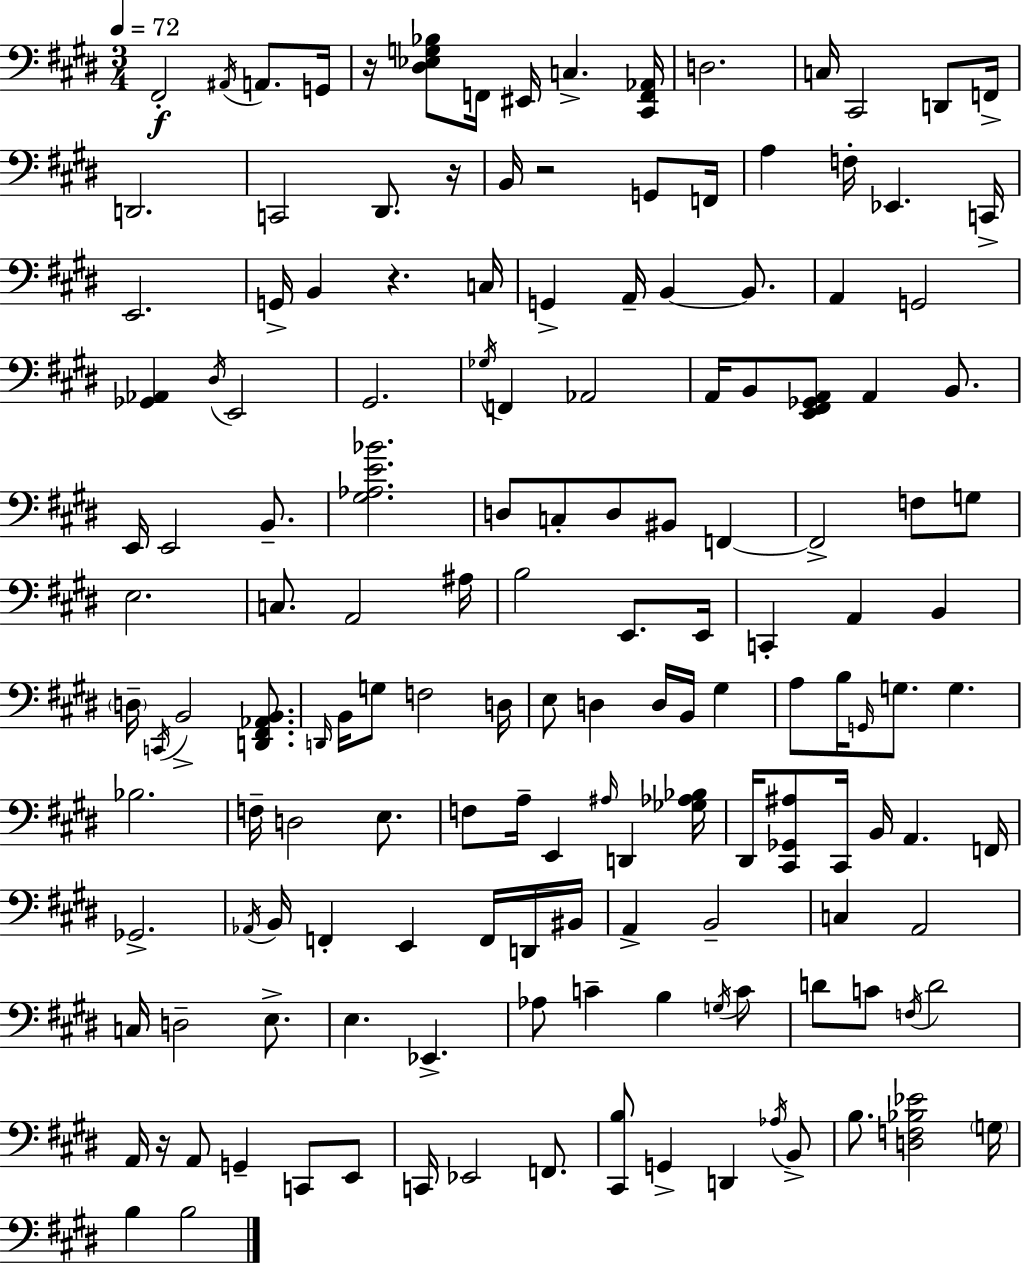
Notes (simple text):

F#2/h {A#2/s} A2/e. G2/s R/s [D#3,Eb3,G3,Bb3]/e F2/s E#2/s C3/q. [C#2,F2,Ab2]/s D3/h. C3/s C#2/h D2/e F2/s D2/h. C2/h D#2/e. R/s B2/s R/h G2/e F2/s A3/q F3/s Eb2/q. C2/s E2/h. G2/s B2/q R/q. C3/s G2/q A2/s B2/q B2/e. A2/q G2/h [Gb2,Ab2]/q {D#3/s} E2/h G#2/h. {Gb3/s} F2/q Ab2/h A2/s B2/e [E2,F#2,Gb2,A2]/e A2/q B2/e. E2/s E2/h B2/e. [G#3,Ab3,E4,Bb4]/h. D3/e C3/e D3/e B#2/e F2/q F2/h F3/e G3/e E3/h. C3/e. A2/h A#3/s B3/h E2/e. E2/s C2/q A2/q B2/q D3/s {C2/s} B2/h [D2,F#2,Ab2,B2]/e. {D2/s} B2/s G3/e F3/h D3/s E3/e D3/q D3/s B2/s G#3/q A3/e B3/s {G2/s} G3/e. G3/q. Bb3/h. F3/s D3/h E3/e. F3/e A3/s E2/q {A#3/s} D2/q [Gb3,Ab3,Bb3]/s D#2/s [C#2,Gb2,A#3]/e C#2/s B2/s A2/q. F2/s Gb2/h. {Ab2/s} B2/s F2/q E2/q F2/s D2/s B#2/s A2/q B2/h C3/q A2/h C3/s D3/h E3/e. E3/q. Eb2/q. Ab3/e C4/q B3/q {G3/s} C4/e D4/e C4/e {F3/s} D4/h A2/s R/s A2/e G2/q C2/e E2/e C2/s Eb2/h F2/e. [C#2,B3]/e G2/q D2/q {Ab3/s} B2/e B3/e. [D3,F3,Bb3,Eb4]/h G3/s B3/q B3/h